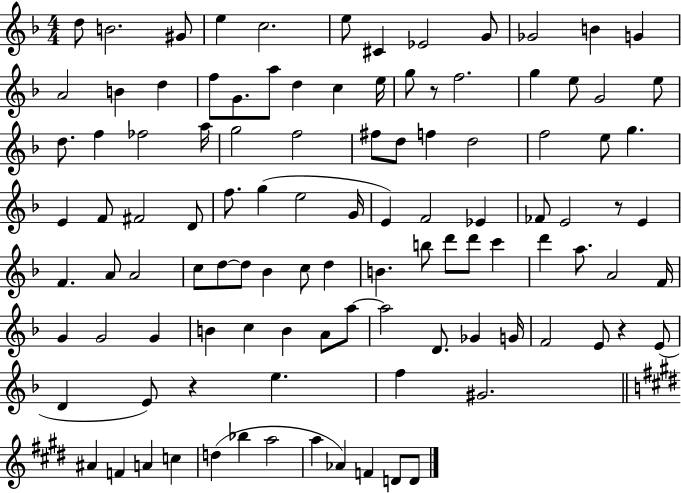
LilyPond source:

{
  \clef treble
  \numericTimeSignature
  \time 4/4
  \key f \major
  d''8 b'2. gis'8 | e''4 c''2. | e''8 cis'4 ees'2 g'8 | ges'2 b'4 g'4 | \break a'2 b'4 d''4 | f''8 g'8. a''8 d''4 c''4 e''16 | g''8 r8 f''2. | g''4 e''8 g'2 e''8 | \break d''8. f''4 fes''2 a''16 | g''2 f''2 | fis''8 d''8 f''4 d''2 | f''2 e''8 g''4. | \break e'4 f'8 fis'2 d'8 | f''8. g''4( e''2 g'16 | e'4) f'2 ees'4 | fes'8 e'2 r8 e'4 | \break f'4. a'8 a'2 | c''8 d''8~ d''8 bes'4 c''8 d''4 | b'4. b''8 d'''8 d'''8 c'''4 | d'''4 a''8. a'2 f'16 | \break g'4 g'2 g'4 | b'4 c''4 b'4 a'8 a''8~ | a''2 d'8. ges'4 g'16 | f'2 e'8 r4 e'8( | \break d'4 e'8) r4 e''4. | f''4 gis'2. | \bar "||" \break \key e \major ais'4 f'4 a'4 c''4 | d''4( bes''4 a''2 | a''4 aes'4) f'4 d'8 d'8 | \bar "|."
}